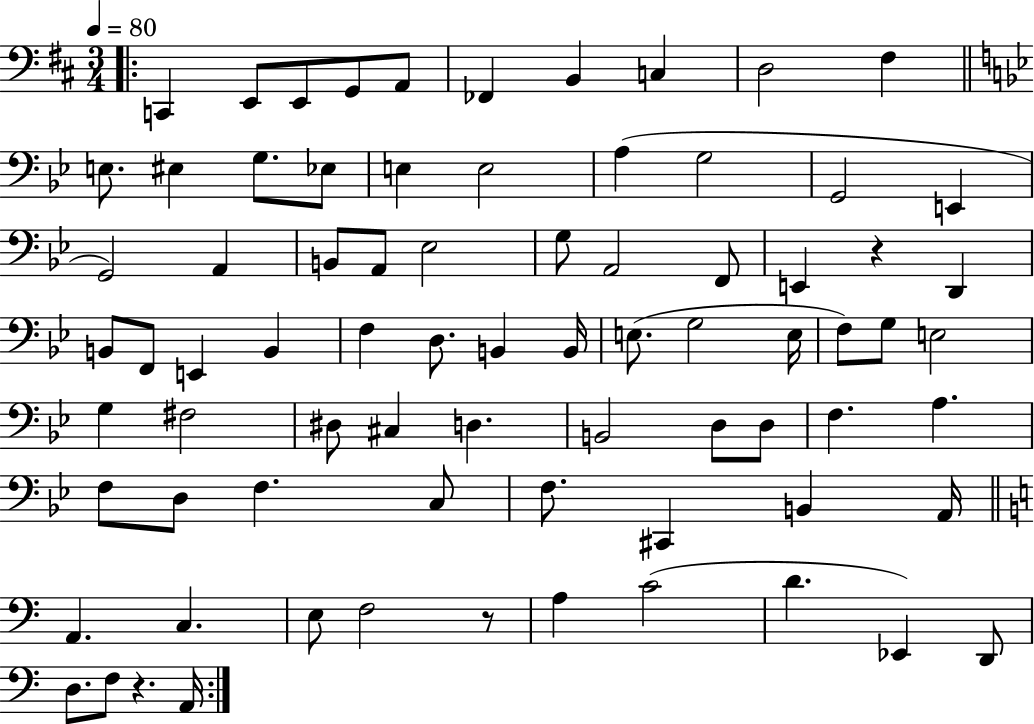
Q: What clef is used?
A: bass